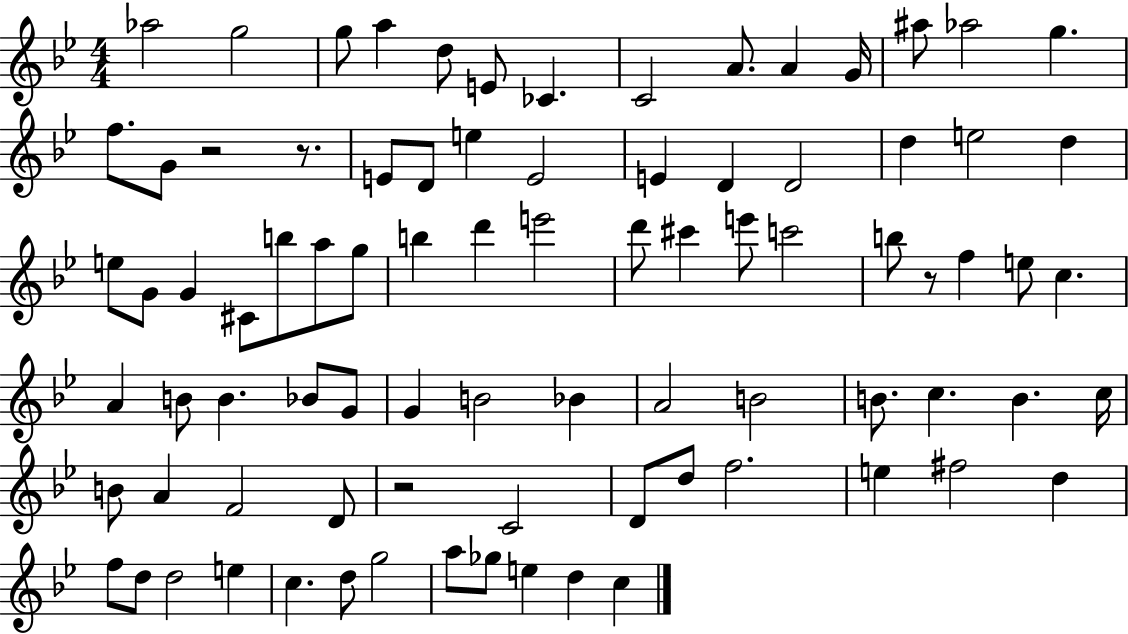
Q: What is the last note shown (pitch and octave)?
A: C5